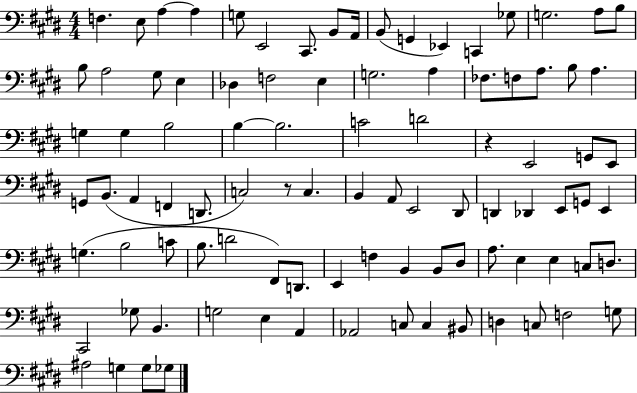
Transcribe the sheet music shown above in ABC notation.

X:1
T:
M:4/4
L:1/8
K:E clef=bass
=F,3 E, A,2- A,2 | =G, E,,4 C,,3/2 B,, A,,/2 | (B,, =G,,2 _E,,2) =C,,2 _G, | =G,6 A, B, |
B, A,4 G, E,2 | _D,2 =F,4 E,2 | =G,6 A,2 | _F,3/2 =F, A,3/2 B, A,3 |
=G,2 =G,2 B,4 | B,2- B,6 | =C4 =D4 | z2 E,,4 =G,, E,, |
=G,, (B,,3/2 A,,2 =F,,2 =D,,3/2 | =C,4) z =C,3 | B,,2 A,, E,,4 D,, | =D,,2 _D,,2 E,, =G,, E,,2 |
(=G,3 B,4 =C | B,3/2 =D4 F,,) =D,,3/2 | E,,2 =F,2 B,,2 B,, D, | A,3/2 E,2 E,2 =C, =D,3/2 |
C,,4 _G, B,,3 | =G,4 E,2 A,,2 | _A,,4 =C, =C,2 ^B,, | =D,2 =C, =F,4 =G, |
^A,4 =G,2 =G, _G, |]